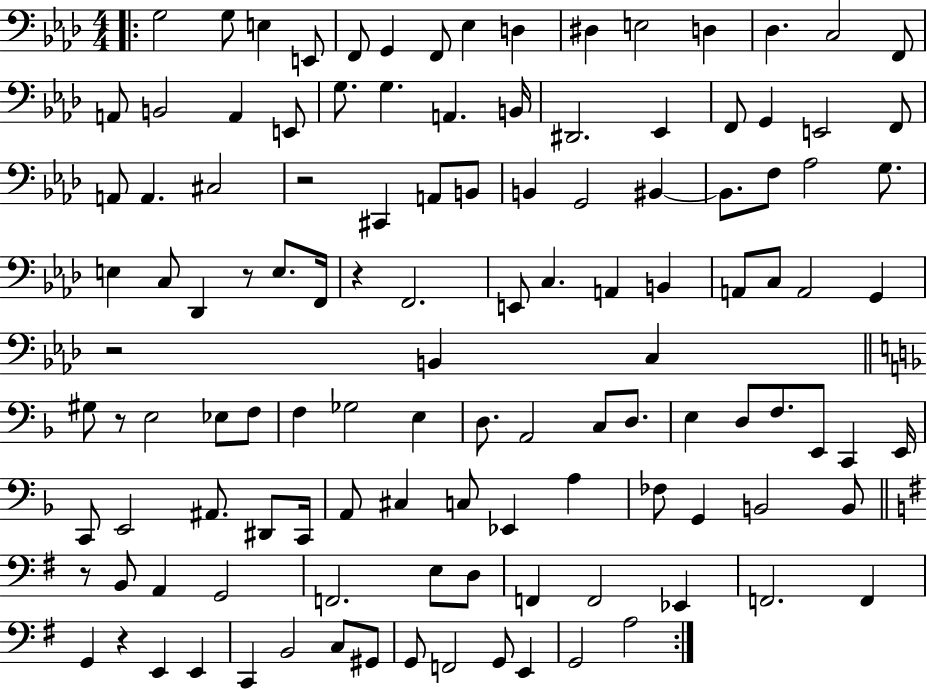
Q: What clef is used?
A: bass